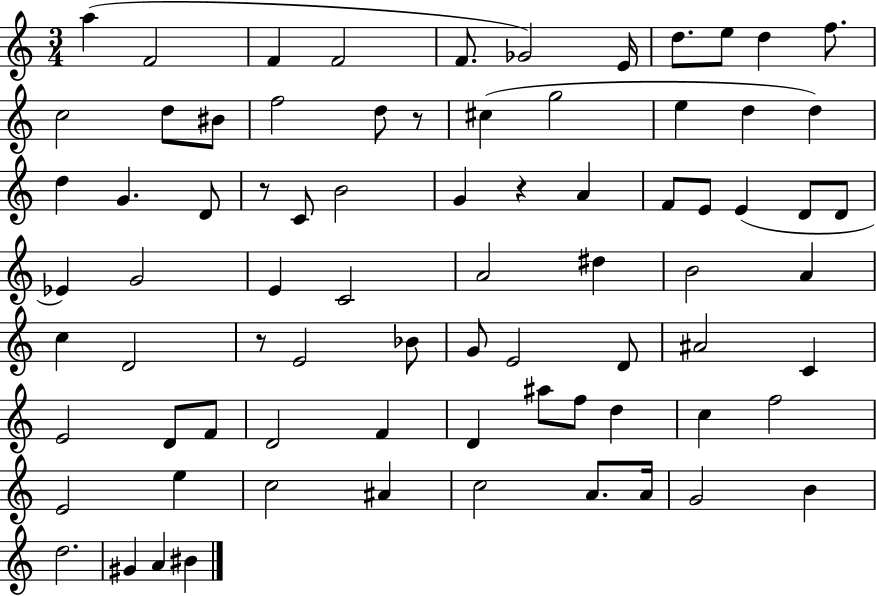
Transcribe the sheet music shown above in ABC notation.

X:1
T:
M:3/4
L:1/8
K:C
(a2 F4 | F2 F4 | F3/2 _G4) E/2 | d3/2 e d2 f3/2 |
c4 d ^B | f4 d z | (^c2 g4 | e2 d2 d2) |
d2 G3 D | z C B4 | G2 z2 A2 | F E (E2 D D |
_E2) G4 | E2 C4 | A4 ^d2 | B4 A2 |
c2 D4 | z E4 _B | G E4 D | ^A4 C2 |
E4 D F | D4 F2 | D2 ^a f d2 | c2 f4 |
E4 e2 | c4 ^A2 | c4 A3/2 A/2 | G4 B2 |
d6 | ^G2 A2 ^B2 |]